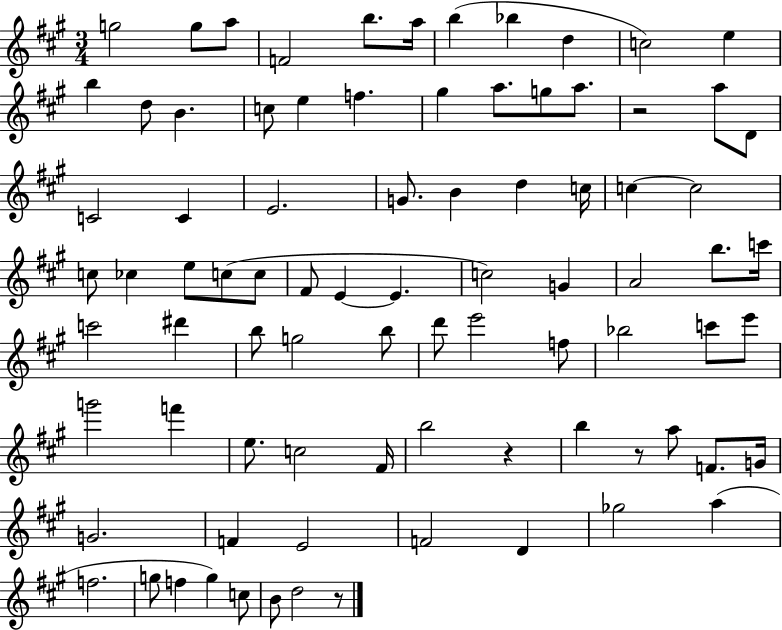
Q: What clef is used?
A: treble